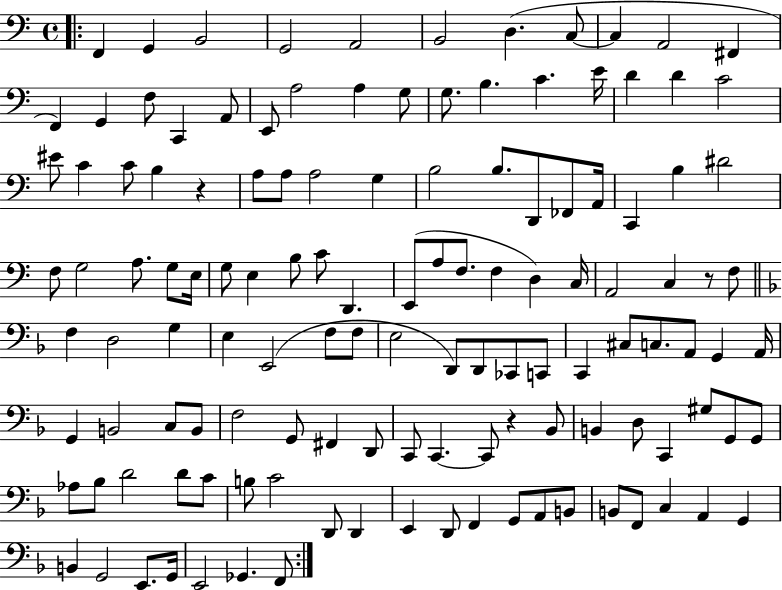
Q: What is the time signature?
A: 4/4